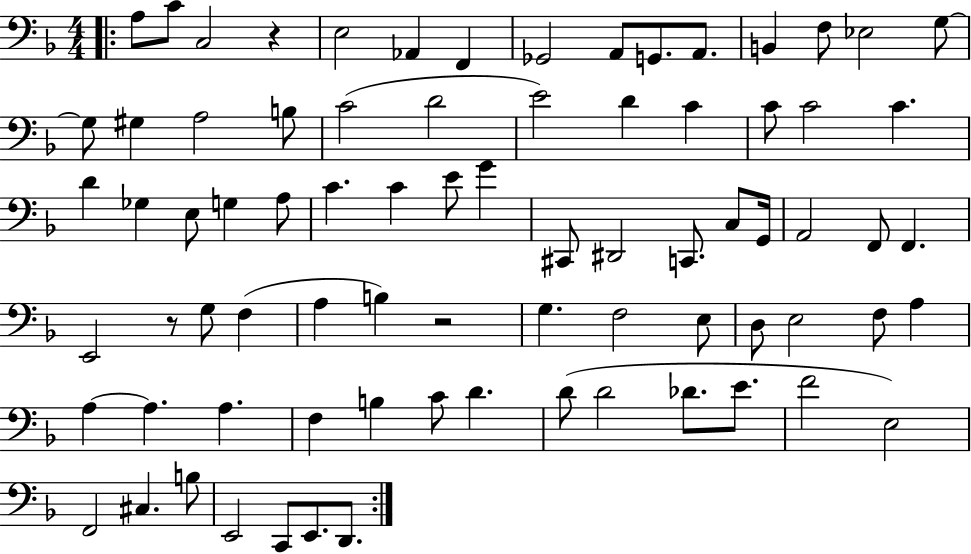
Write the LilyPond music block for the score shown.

{
  \clef bass
  \numericTimeSignature
  \time 4/4
  \key f \major
  \repeat volta 2 { \bar ".|:" a8 c'8 c2 r4 | e2 aes,4 f,4 | ges,2 a,8 g,8. a,8. | b,4 f8 ees2 g8~ | \break g8 gis4 a2 b8 | c'2( d'2 | e'2) d'4 c'4 | c'8 c'2 c'4. | \break d'4 ges4 e8 g4 a8 | c'4. c'4 e'8 g'4 | cis,8 dis,2 c,8. c8 g,16 | a,2 f,8 f,4. | \break e,2 r8 g8 f4( | a4 b4) r2 | g4. f2 e8 | d8 e2 f8 a4 | \break a4~ a4. a4. | f4 b4 c'8 d'4. | d'8( d'2 des'8. e'8. | f'2 e2) | \break f,2 cis4. b8 | e,2 c,8 e,8. d,8. | }
}